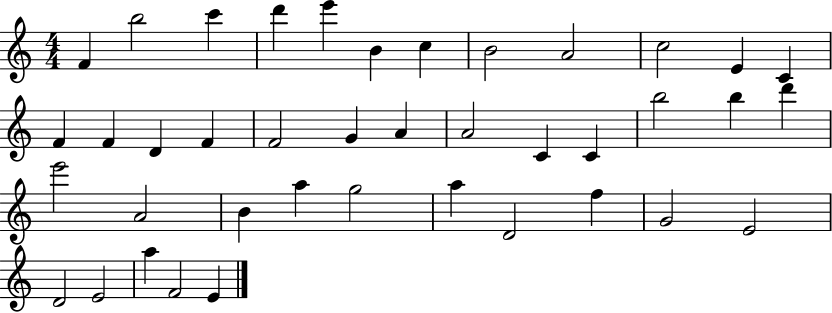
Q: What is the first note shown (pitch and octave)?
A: F4